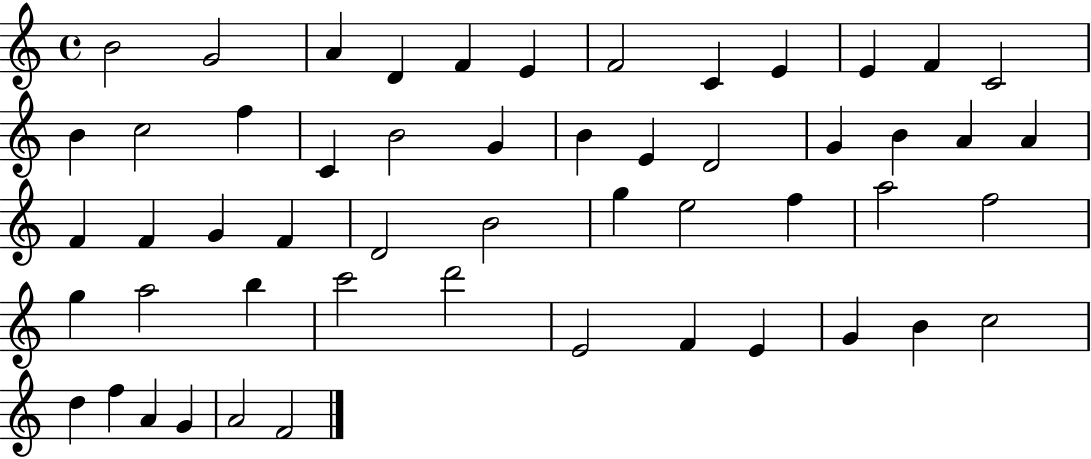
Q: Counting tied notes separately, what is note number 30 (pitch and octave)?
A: D4